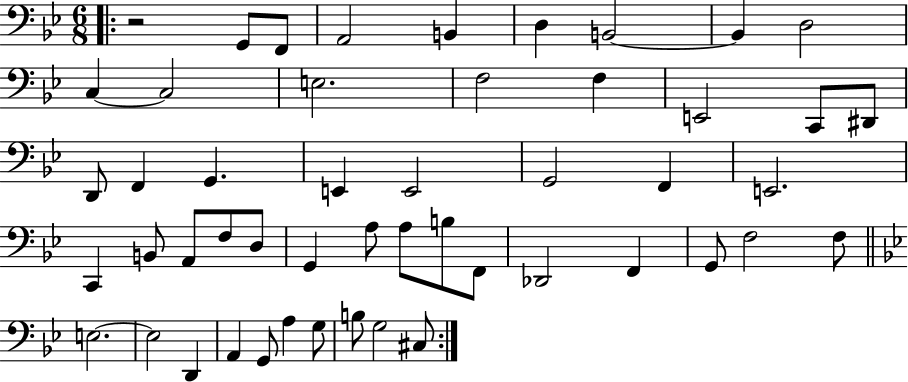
{
  \clef bass
  \numericTimeSignature
  \time 6/8
  \key bes \major
  \repeat volta 2 { \bar ".|:" r2 g,8 f,8 | a,2 b,4 | d4 b,2~ | b,4 d2 | \break c4~ c2 | e2. | f2 f4 | e,2 c,8 dis,8 | \break d,8 f,4 g,4. | e,4 e,2 | g,2 f,4 | e,2. | \break c,4 b,8 a,8 f8 d8 | g,4 a8 a8 b8 f,8 | des,2 f,4 | g,8 f2 f8 | \break \bar "||" \break \key g \minor e2.~ | e2 d,4 | a,4 g,8 a4 g8 | b8 g2 cis8 | \break }
}